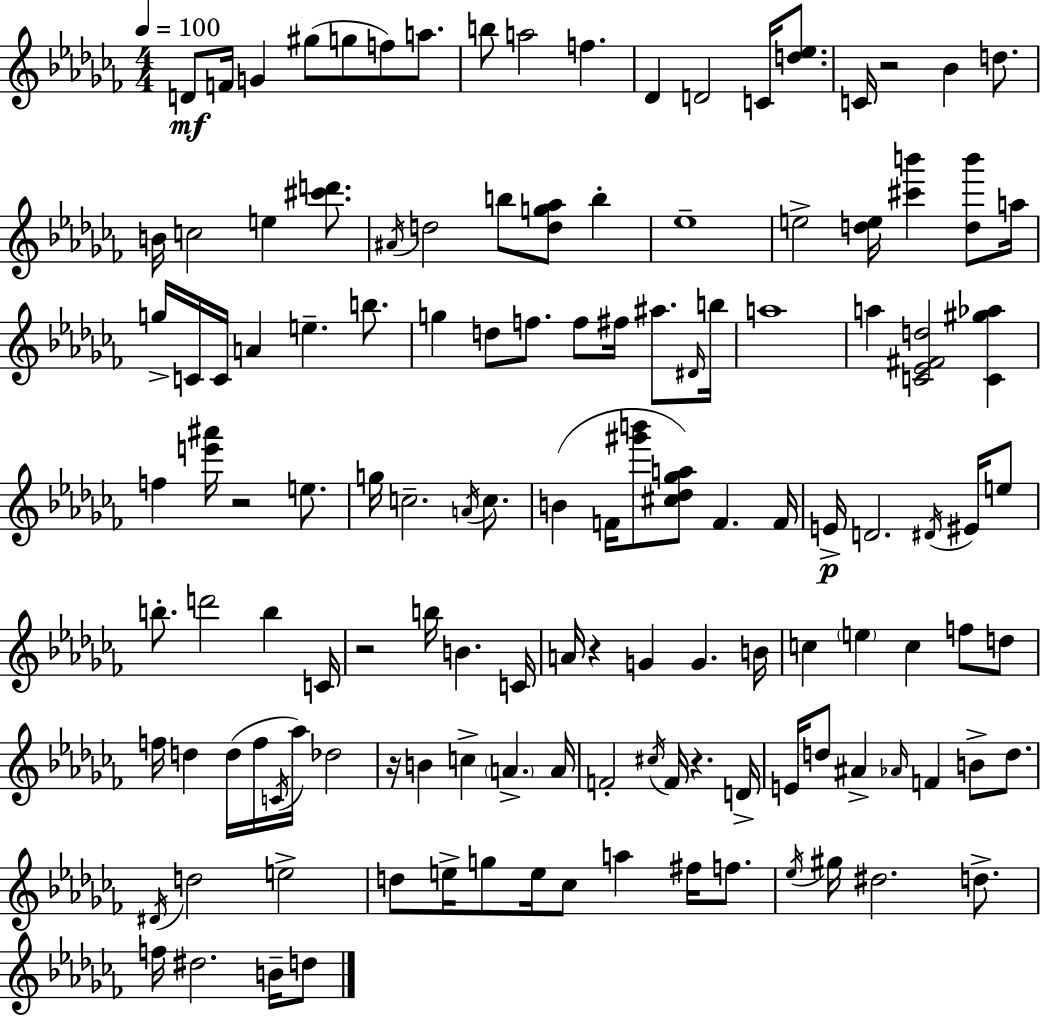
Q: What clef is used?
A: treble